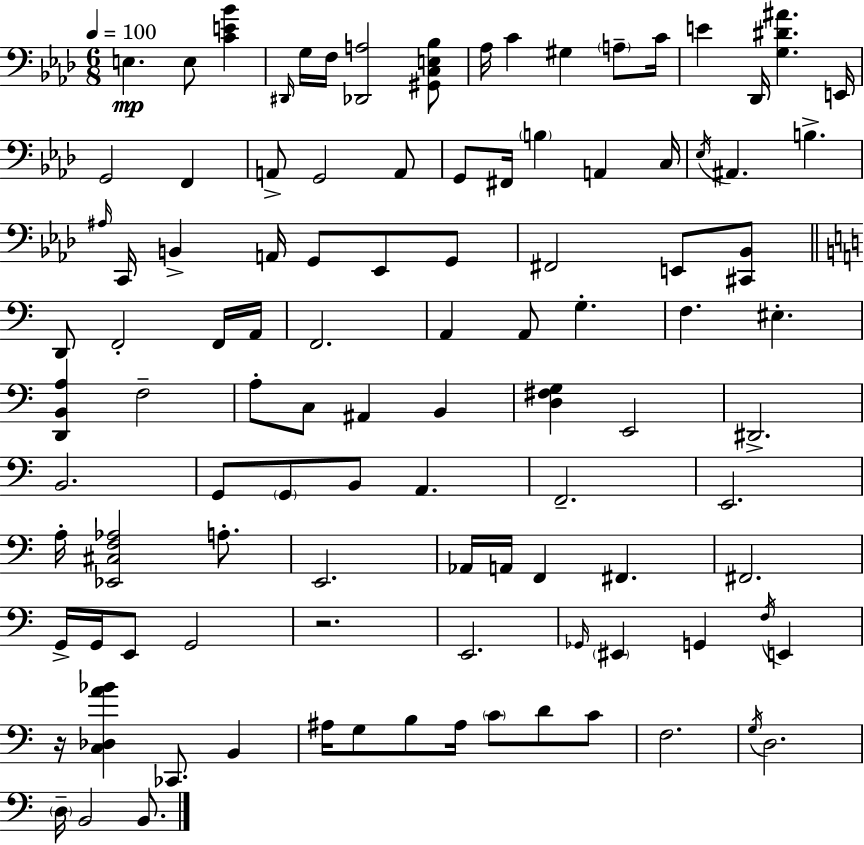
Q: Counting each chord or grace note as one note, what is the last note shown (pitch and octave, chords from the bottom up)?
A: B2